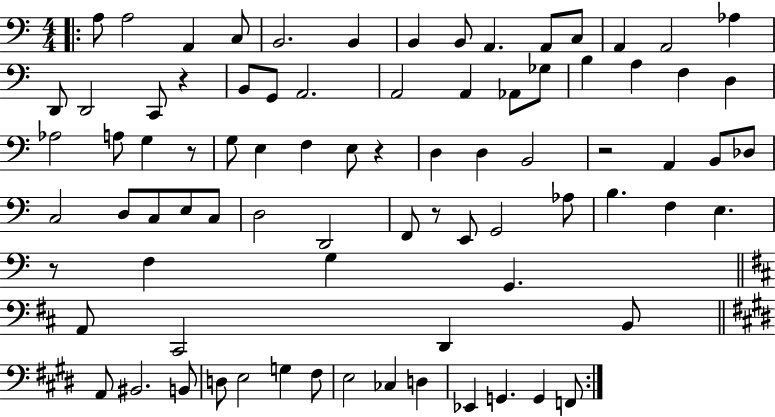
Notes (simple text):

A3/e A3/h A2/q C3/e B2/h. B2/q B2/q B2/e A2/q. A2/e C3/e A2/q A2/h Ab3/q D2/e D2/h C2/e R/q B2/e G2/e A2/h. A2/h A2/q Ab2/e Gb3/e B3/q A3/q F3/q D3/q Ab3/h A3/e G3/q R/e G3/e E3/q F3/q E3/e R/q D3/q D3/q B2/h R/h A2/q B2/e Db3/e C3/h D3/e C3/e E3/e C3/e D3/h D2/h F2/e R/e E2/e G2/h Ab3/e B3/q. F3/q E3/q. R/e F3/q G3/q G2/q. A2/e C#2/h D2/q B2/e A2/e B#2/h. B2/e D3/e E3/h G3/q F#3/e E3/h Cb3/q D3/q Eb2/q G2/q. G2/q F2/e